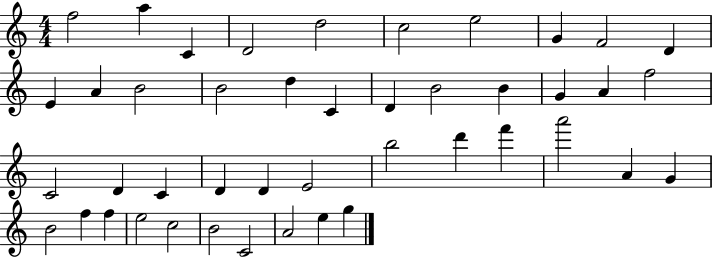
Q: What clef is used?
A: treble